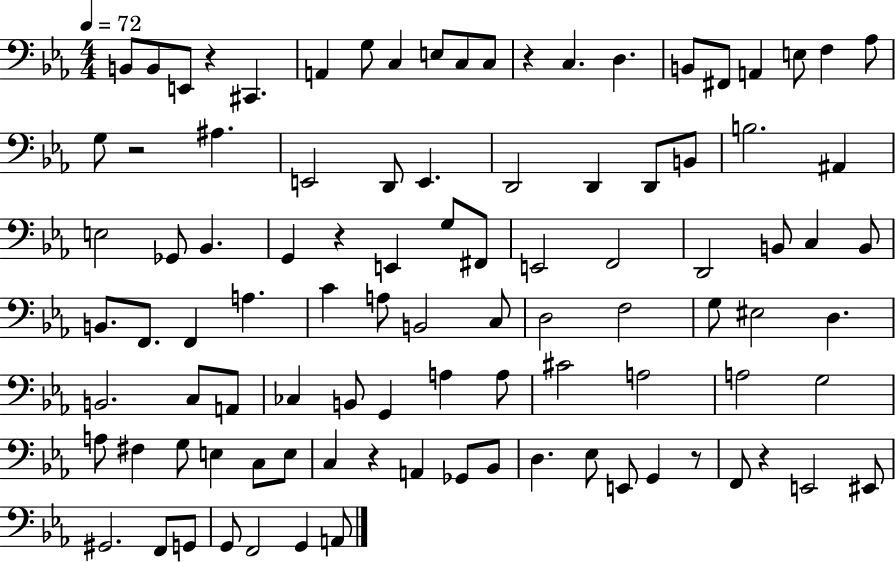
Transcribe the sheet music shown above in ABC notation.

X:1
T:
M:4/4
L:1/8
Q:1/4=72
K:Eb clef=bass
=B,, =B,, =E,, z2 ^C,,3 | =A,,2 G, C,2 =E, C, C, | z2 C,3 D,3 | =B,, ^F,, =A,,2 =E, =F,2 _A, |
G, z4 ^A,3 | =E,,4 D,, =E,,3 | D,,4 D,,2 D,, =B,, | =B,6 ^A,,2 |
=E,4 _G,, B,,3 | G,,2 z2 =E,,2 G, ^F,, | =E,,4 F,,4 | D,,4 =B,, C,2 =B,, |
=B,,3/2 F,,3/2 F,,2 =A,3 | C2 =A, =B,,4 C, | D,4 F,4 | G, ^E,4 D,3 |
=B,,6 C, =A,, | _C,2 =B,, G,,2 =A,2 =A, | ^C4 =A,4 | =A,4 G,4 |
=A, ^F,2 G, =E,2 C, =E, | C,2 z2 =A,,2 _G,, B,, | D,3 E, =E,, G,,2 z | F,, z2 =E,,4 ^E,, |
^G,,6 F,, =G,, | G,, F,,4 G,,2 =A,, |]